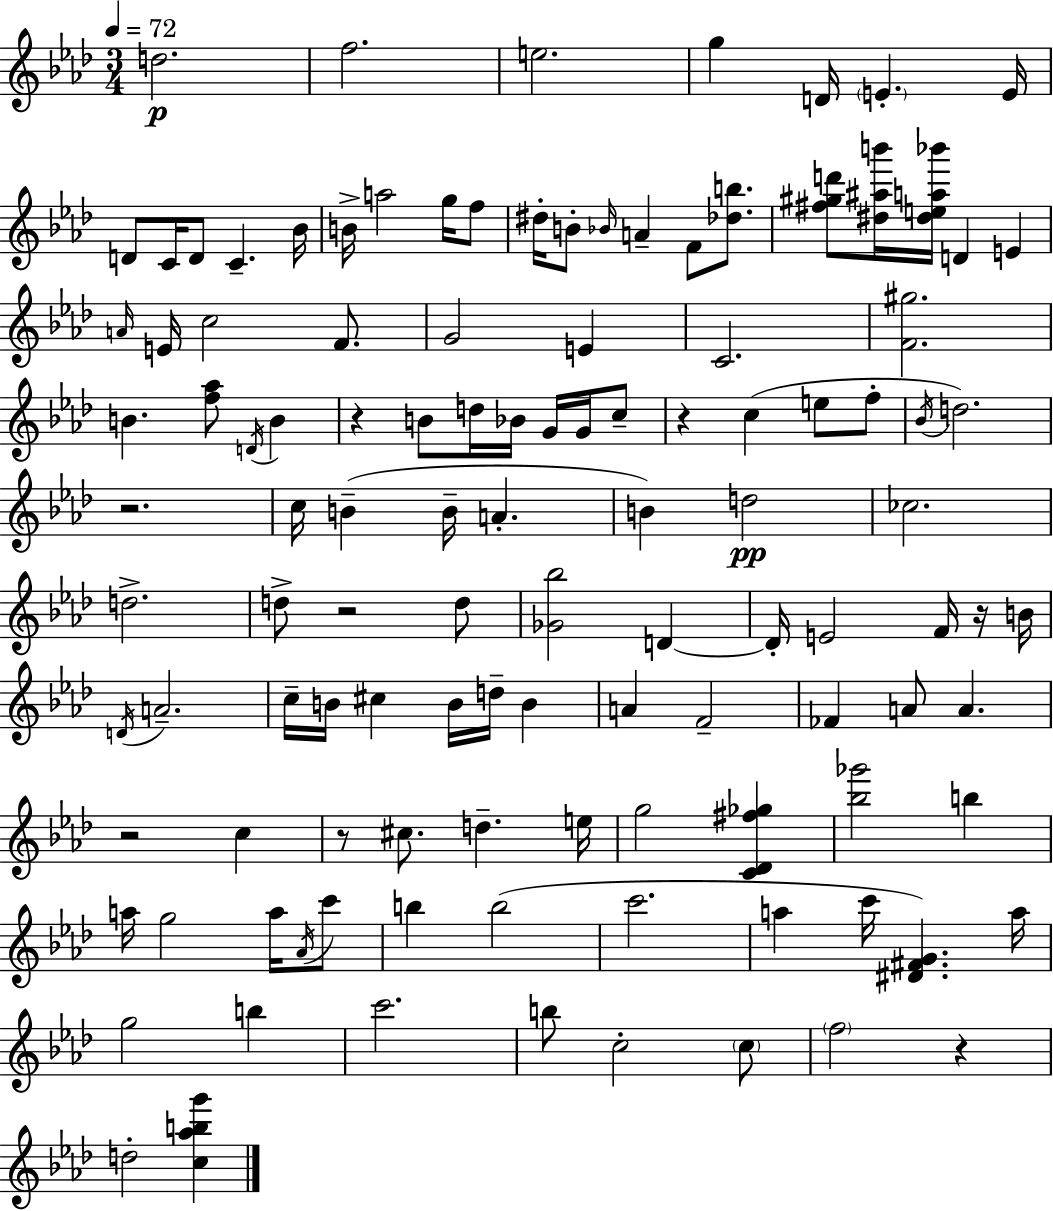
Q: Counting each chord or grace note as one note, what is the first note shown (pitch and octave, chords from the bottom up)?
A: D5